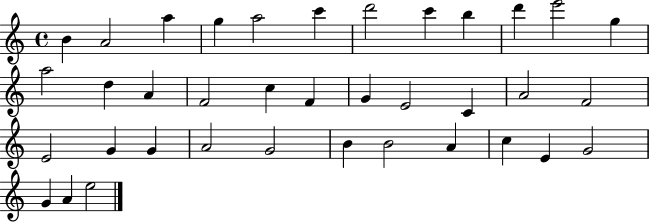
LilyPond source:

{
  \clef treble
  \time 4/4
  \defaultTimeSignature
  \key c \major
  b'4 a'2 a''4 | g''4 a''2 c'''4 | d'''2 c'''4 b''4 | d'''4 e'''2 g''4 | \break a''2 d''4 a'4 | f'2 c''4 f'4 | g'4 e'2 c'4 | a'2 f'2 | \break e'2 g'4 g'4 | a'2 g'2 | b'4 b'2 a'4 | c''4 e'4 g'2 | \break g'4 a'4 e''2 | \bar "|."
}